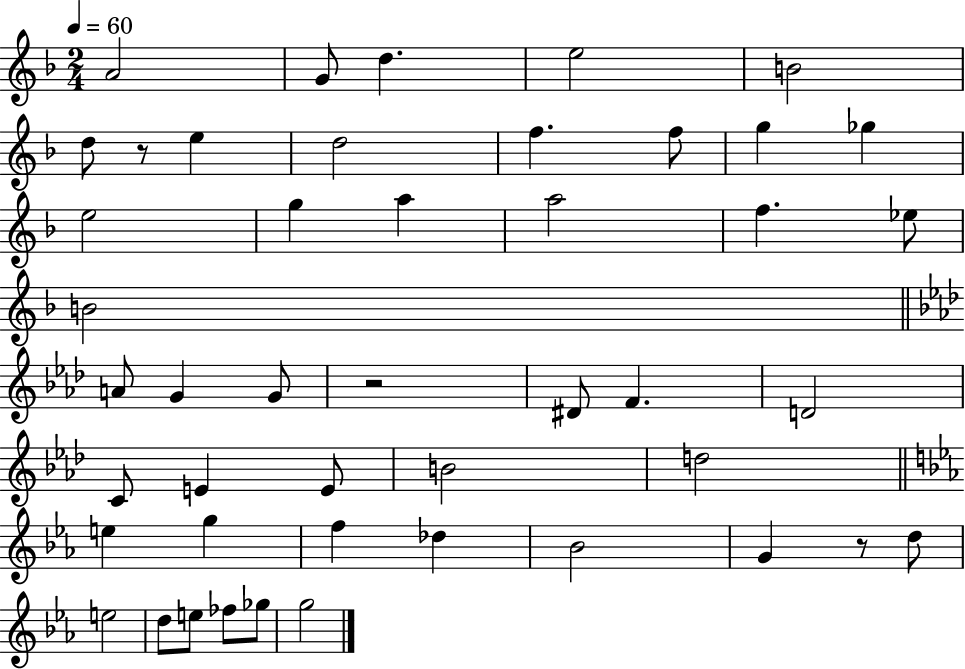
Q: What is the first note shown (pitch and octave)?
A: A4